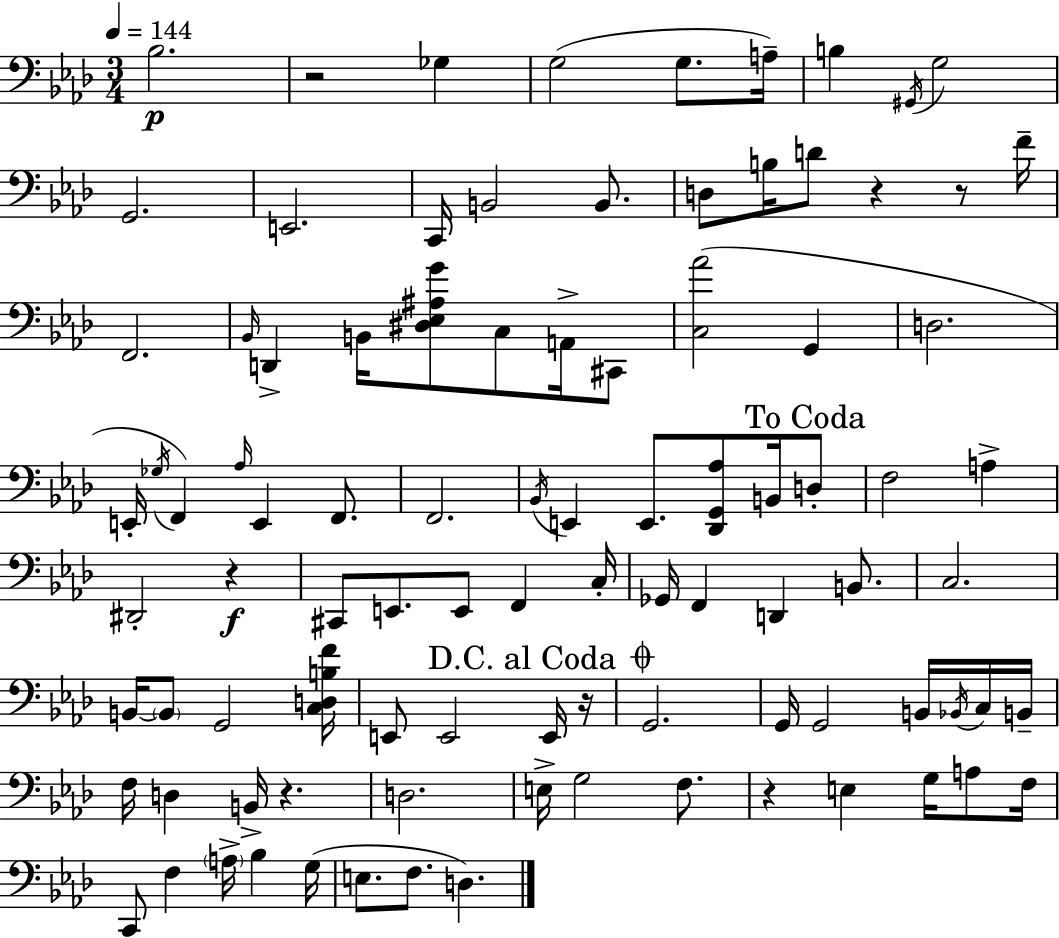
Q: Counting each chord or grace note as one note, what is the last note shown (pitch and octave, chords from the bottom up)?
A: D3